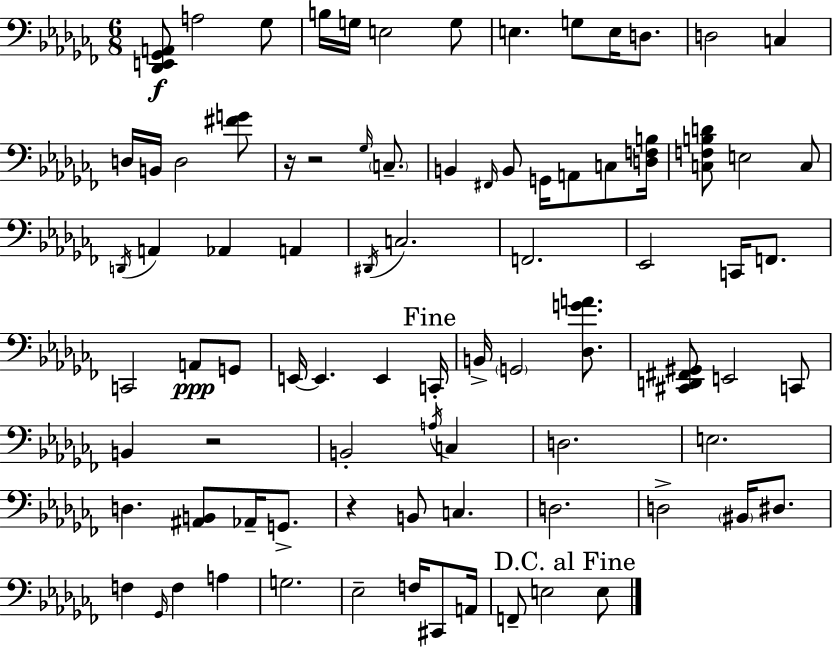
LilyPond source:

{
  \clef bass
  \numericTimeSignature
  \time 6/8
  \key aes \minor
  <des, e, ges, a,>8\f a2 ges8 | b16 g16 e2 g8 | e4. g8 e16 d8. | d2 c4 | \break d16 b,16 d2 <fis' g'>8 | r16 r2 \grace { ges16 } \parenthesize c8.-- | b,4 \grace { fis,16 } b,8 g,16 a,8 c8 <d f b>16 | <c f b d'>8 e2 c8 | \break \acciaccatura { d,16 } a,4 aes,4 a,4 | \acciaccatura { dis,16 } c2. | f,2. | ees,2 c,16 f,8. | \break c,2 a,8\ppp g,8 | e,16~ e,4. e,4 c,16-. | \once \override Score.RehearsalMark.break-visibility = #begin-of-line-invisible \once \override Score.RehearsalMark.self-alignment-X = #RIGHT \mark "Fine" b,16-> \parenthesize g,2 <des g' a'>8. | <cis, d, fis, gis,>8 e,2 c,8 | \break b,4 r2 | b,2-. \acciaccatura { a16 } c4 | d2. | e2. | \break d4. <ais, b,>8 aes,16-- g,8.-> | r4 b,8 c4. | d2. | d2-> \parenthesize bis,16 dis8. | \break f4 \grace { ges,16 } f4 a4 | g2. | ees2-- f16 cis,8 a,16 | f,8-- e2 e8 | \break \once \override Score.RehearsalMark.break-visibility = #begin-of-line-invisible \once \override Score.RehearsalMark.self-alignment-X = #RIGHT \mark "D.C. al Fine" \bar "|."
}